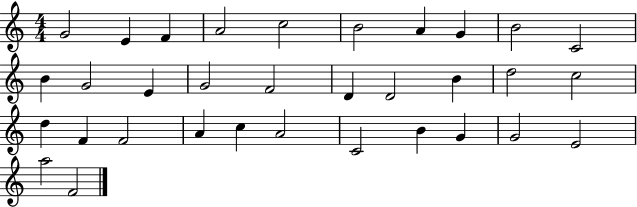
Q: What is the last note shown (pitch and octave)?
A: F4